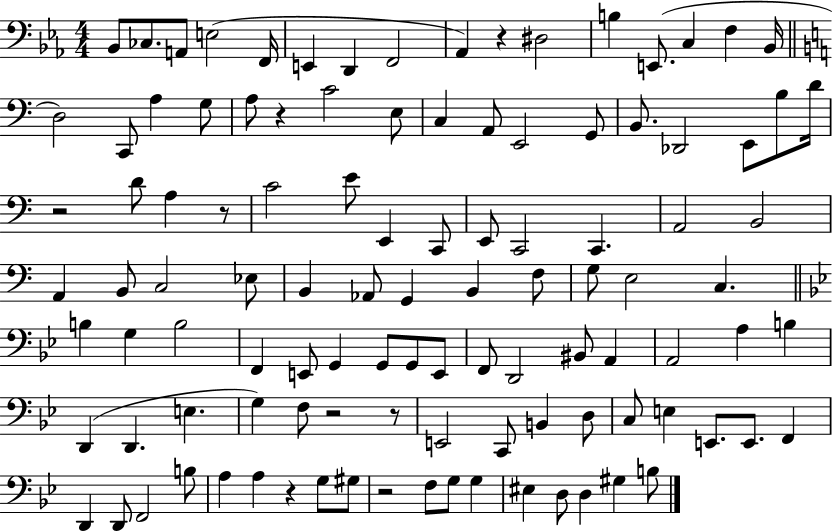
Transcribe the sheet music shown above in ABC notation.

X:1
T:
M:4/4
L:1/8
K:Eb clef=bass
B,, _C,3/2 =A,, (=E,4 F,,/2 | =E,,2 D,,2 F,,4 | A,,2) z2 ^D,4 | =B,2 (=E,,3/2 C,2 F,2 _B,,/2 ||
K:C clef=bass
D,4) C,, A,2 G, | A, z2 C4 E, | C,2 A,, E,,4 G,, | B,,3/2 _D,,4 E,, B, =D/2 |
z4 D A,2 z | C4 E E,,2 C,, | E,, C,,4 C,,3 | A,,4 B,,4 |
A,,2 B,, C,4 _E, | B,,2 _A,, G,,2 B,,2 F, | G, E,4 C,3 ||
K:Bb clef=bass
=B,2 G,2 =B,4 | F,,2 =E,, G,,2 G,, G,, =E,, | F,, D,,4 ^B,, A,,2 | A,,4 A,2 =B,2 |
(D,,2 D,,3 =E,3 | G,2) F, z4 z | =E,,4 C,, =B,,2 D, | C, =E,2 =E,,3/2 =E,,3/2 F,,2 |
D,,2 D,, F,,4 =B, | A,2 A,2 z2 G, ^G, | z4 F, G, G,2 | ^E,2 D, D,2 ^G,2 =B, |]